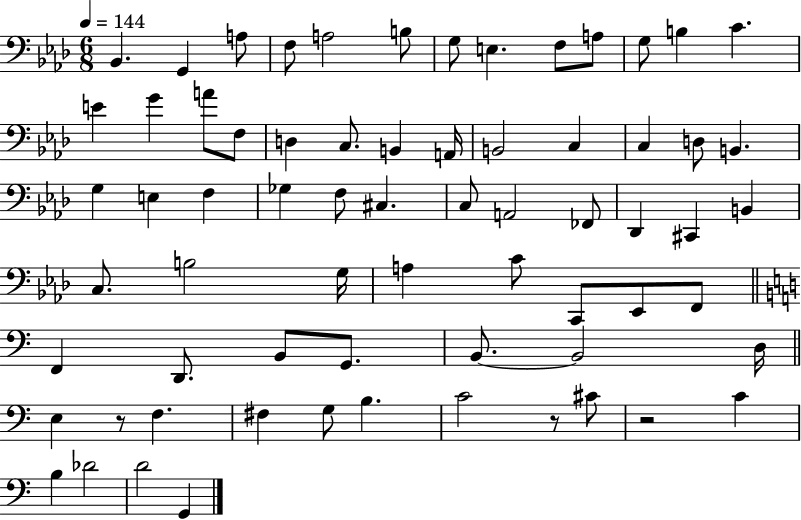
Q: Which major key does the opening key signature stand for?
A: Ab major